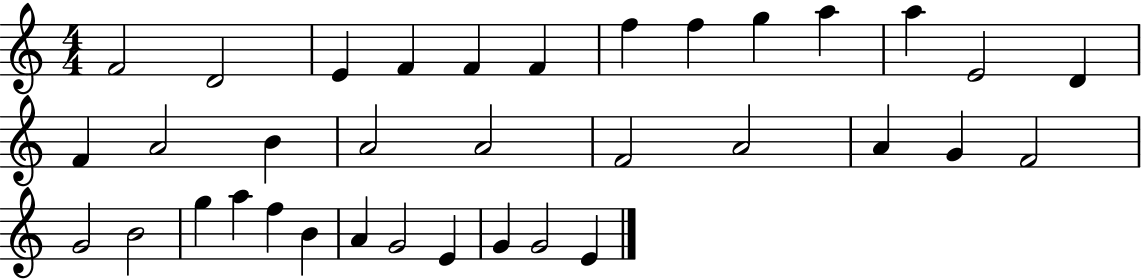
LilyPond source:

{
  \clef treble
  \numericTimeSignature
  \time 4/4
  \key c \major
  f'2 d'2 | e'4 f'4 f'4 f'4 | f''4 f''4 g''4 a''4 | a''4 e'2 d'4 | \break f'4 a'2 b'4 | a'2 a'2 | f'2 a'2 | a'4 g'4 f'2 | \break g'2 b'2 | g''4 a''4 f''4 b'4 | a'4 g'2 e'4 | g'4 g'2 e'4 | \break \bar "|."
}